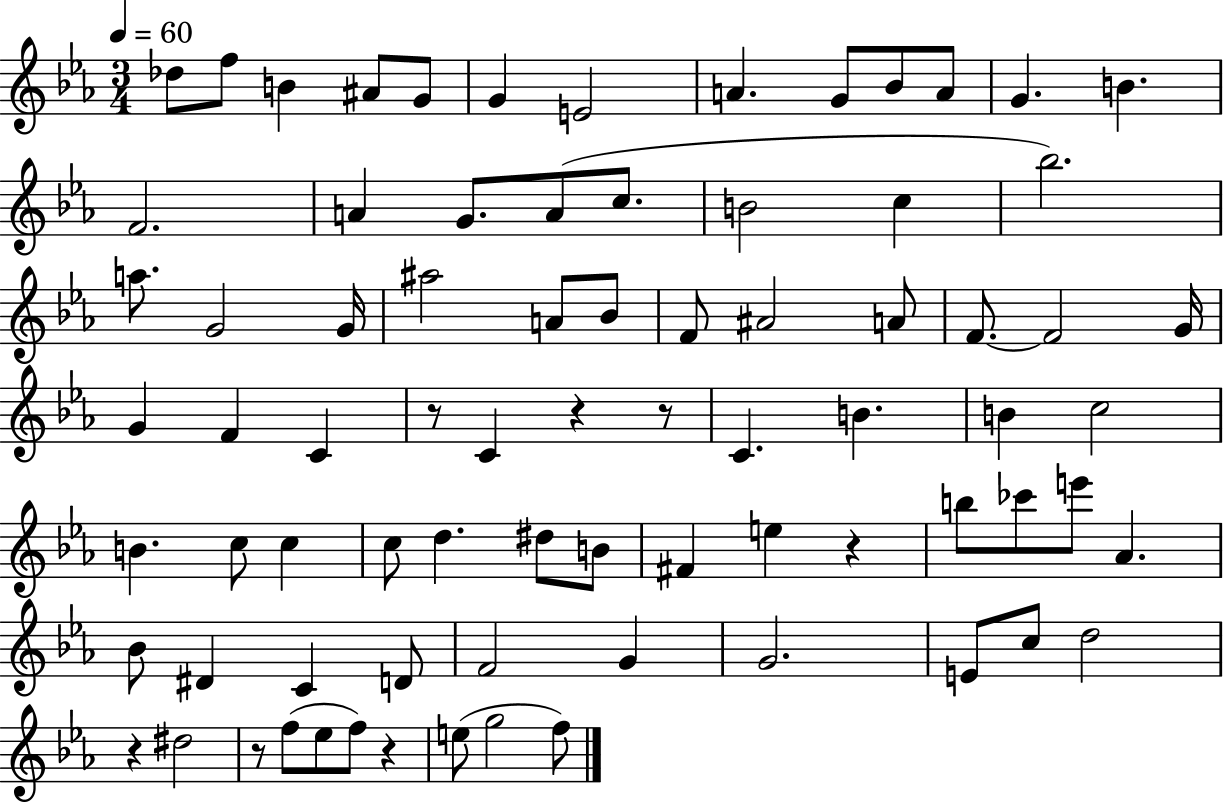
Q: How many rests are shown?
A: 7